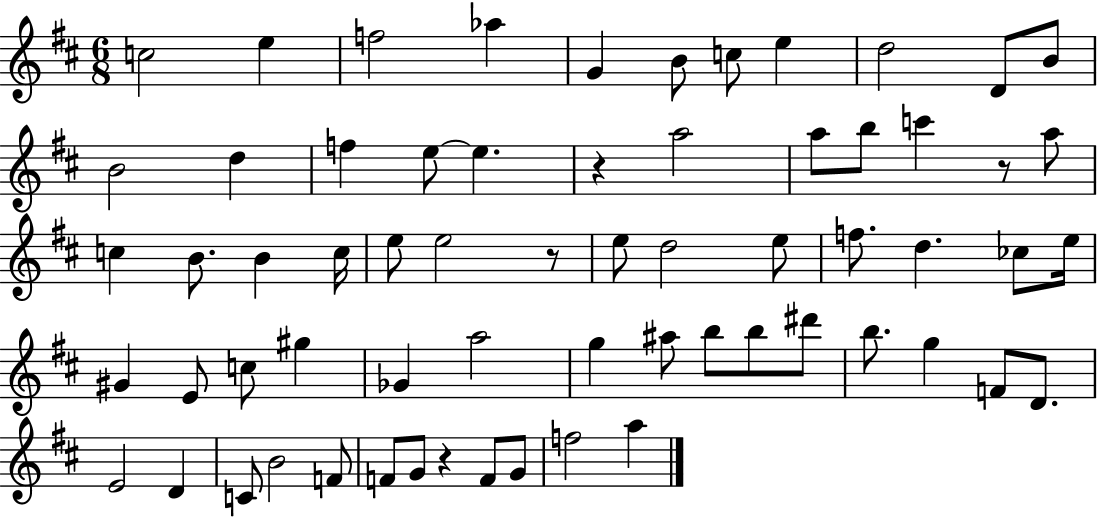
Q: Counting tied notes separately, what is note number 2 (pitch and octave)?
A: E5